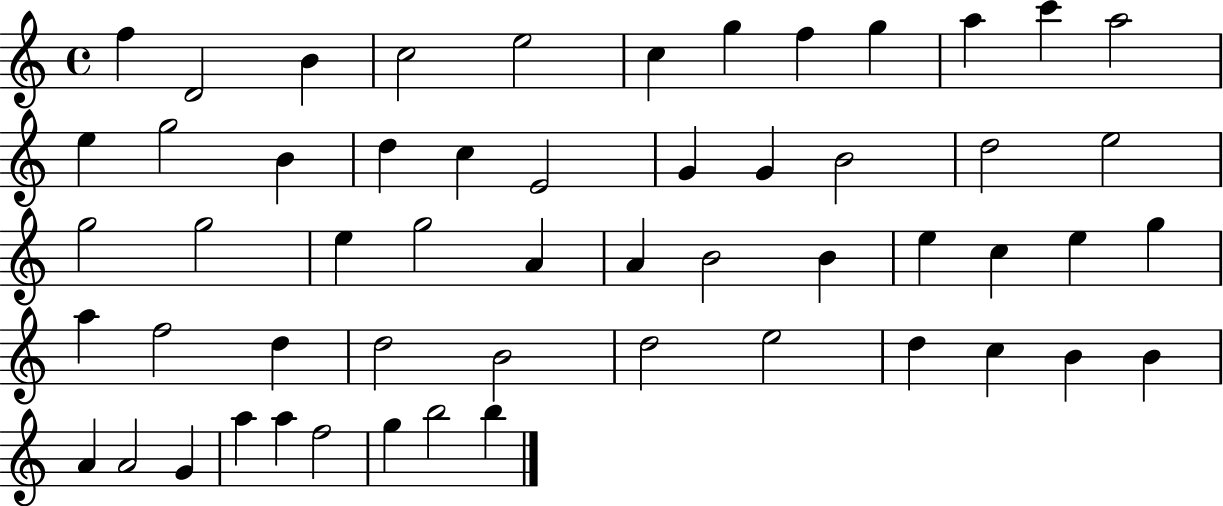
{
  \clef treble
  \time 4/4
  \defaultTimeSignature
  \key c \major
  f''4 d'2 b'4 | c''2 e''2 | c''4 g''4 f''4 g''4 | a''4 c'''4 a''2 | \break e''4 g''2 b'4 | d''4 c''4 e'2 | g'4 g'4 b'2 | d''2 e''2 | \break g''2 g''2 | e''4 g''2 a'4 | a'4 b'2 b'4 | e''4 c''4 e''4 g''4 | \break a''4 f''2 d''4 | d''2 b'2 | d''2 e''2 | d''4 c''4 b'4 b'4 | \break a'4 a'2 g'4 | a''4 a''4 f''2 | g''4 b''2 b''4 | \bar "|."
}